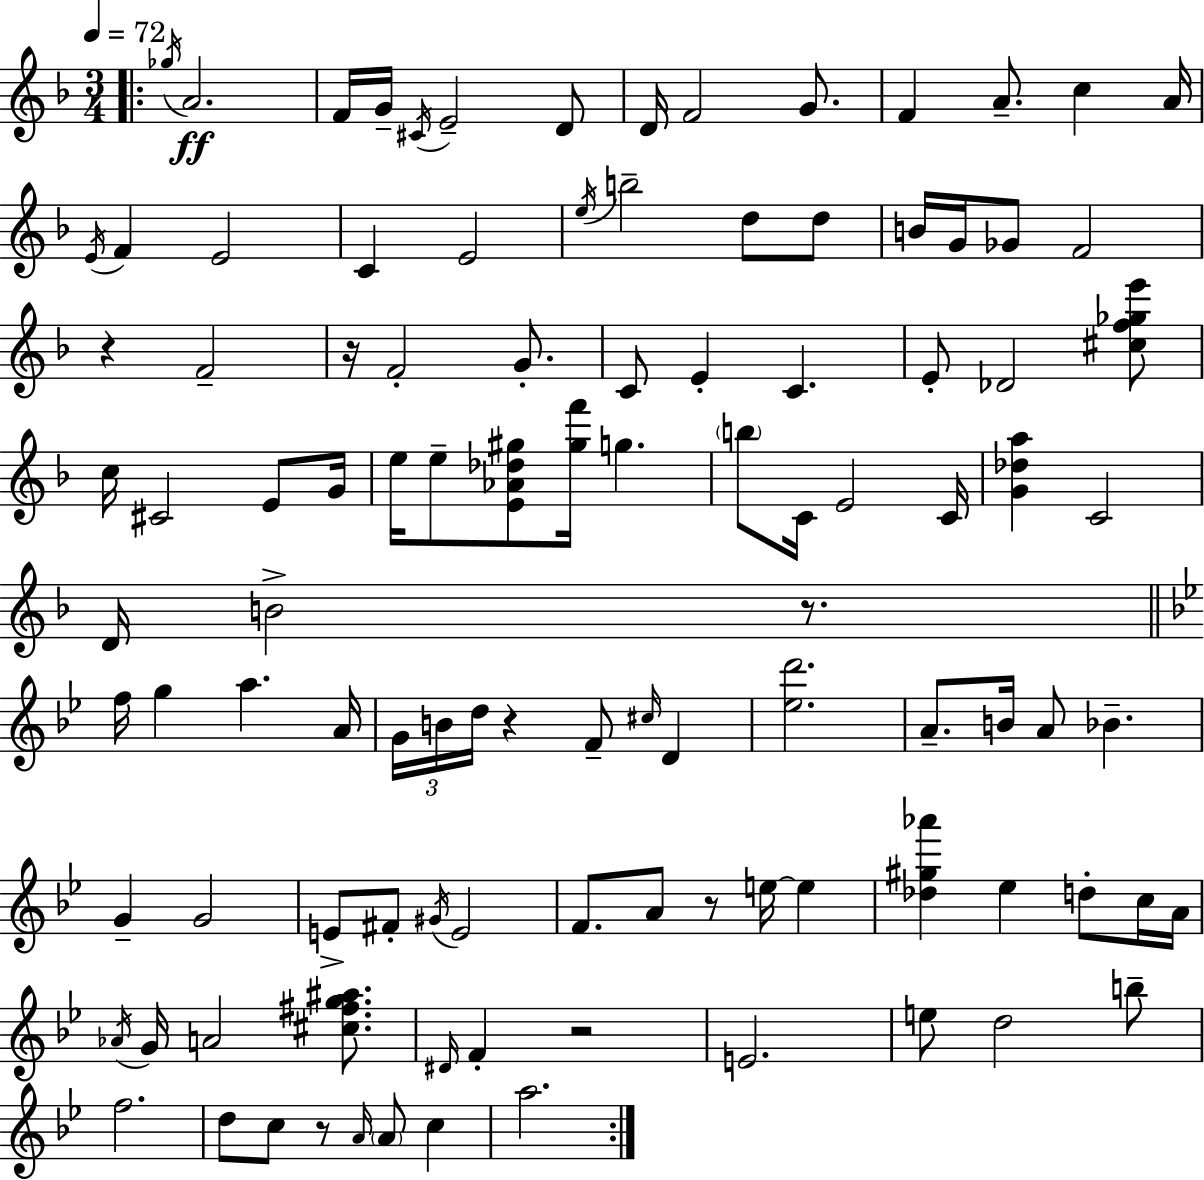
{Gb5/s} A4/h. F4/s G4/s {C#4/s} E4/h D4/e D4/s F4/h G4/e. F4/q A4/e. C5/q A4/s {E4/s} F4/q E4/h C4/q E4/h {E5/s} B5/h D5/e D5/e B4/s G4/s Gb4/e F4/h R/q F4/h R/s F4/h G4/e. C4/e E4/q C4/q. E4/e Db4/h [C#5,F5,Gb5,E6]/e C5/s C#4/h E4/e G4/s E5/s E5/e [E4,Ab4,Db5,G#5]/e [G#5,F6]/s G5/q. B5/e C4/s E4/h C4/s [G4,Db5,A5]/q C4/h D4/s B4/h R/e. F5/s G5/q A5/q. A4/s 3(G4/s B4/s D5/s) R/q F4/e {C#5/s} D4/q [Eb5,D6]/h. A4/e. B4/s A4/e Bb4/q. G4/q G4/h E4/e F#4/e {G#4/s} E4/h F4/e. A4/e R/e E5/s E5/q [Db5,G#5,Ab6]/q Eb5/q D5/e C5/s A4/s {Ab4/s} G4/s A4/h [C#5,F#5,G5,A#5]/e. {D#4/s} F4/q R/h E4/h. E5/e D5/h B5/e F5/h. D5/e C5/e R/e {A4/s} A4/e C5/q A5/h.